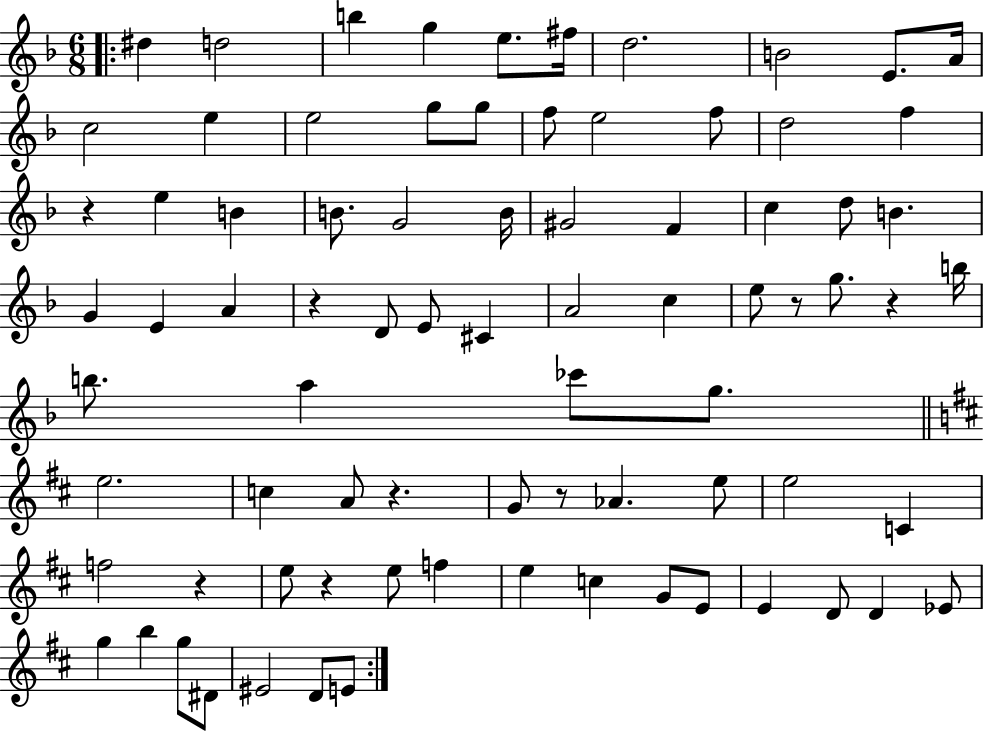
D#5/q D5/h B5/q G5/q E5/e. F#5/s D5/h. B4/h E4/e. A4/s C5/h E5/q E5/h G5/e G5/e F5/e E5/h F5/e D5/h F5/q R/q E5/q B4/q B4/e. G4/h B4/s G#4/h F4/q C5/q D5/e B4/q. G4/q E4/q A4/q R/q D4/e E4/e C#4/q A4/h C5/q E5/e R/e G5/e. R/q B5/s B5/e. A5/q Cb6/e G5/e. E5/h. C5/q A4/e R/q. G4/e R/e Ab4/q. E5/e E5/h C4/q F5/h R/q E5/e R/q E5/e F5/q E5/q C5/q G4/e E4/e E4/q D4/e D4/q Eb4/e G5/q B5/q G5/e D#4/e E#4/h D4/e E4/e